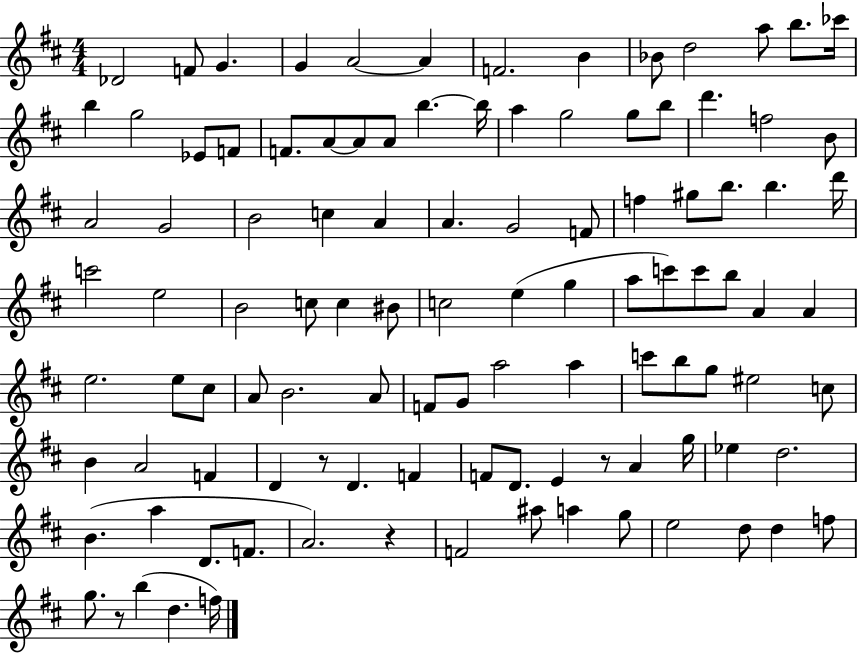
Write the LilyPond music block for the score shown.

{
  \clef treble
  \numericTimeSignature
  \time 4/4
  \key d \major
  des'2 f'8 g'4. | g'4 a'2~ a'4 | f'2. b'4 | bes'8 d''2 a''8 b''8. ces'''16 | \break b''4 g''2 ees'8 f'8 | f'8. a'8~ a'8 a'8 b''4.~ b''16 | a''4 g''2 g''8 b''8 | d'''4. f''2 b'8 | \break a'2 g'2 | b'2 c''4 a'4 | a'4. g'2 f'8 | f''4 gis''8 b''8. b''4. d'''16 | \break c'''2 e''2 | b'2 c''8 c''4 bis'8 | c''2 e''4( g''4 | a''8 c'''8) c'''8 b''8 a'4 a'4 | \break e''2. e''8 cis''8 | a'8 b'2. a'8 | f'8 g'8 a''2 a''4 | c'''8 b''8 g''8 eis''2 c''8 | \break b'4 a'2 f'4 | d'4 r8 d'4. f'4 | f'8 d'8. e'4 r8 a'4 g''16 | ees''4 d''2. | \break b'4.( a''4 d'8. f'8. | a'2.) r4 | f'2 ais''8 a''4 g''8 | e''2 d''8 d''4 f''8 | \break g''8. r8 b''4( d''4. f''16) | \bar "|."
}